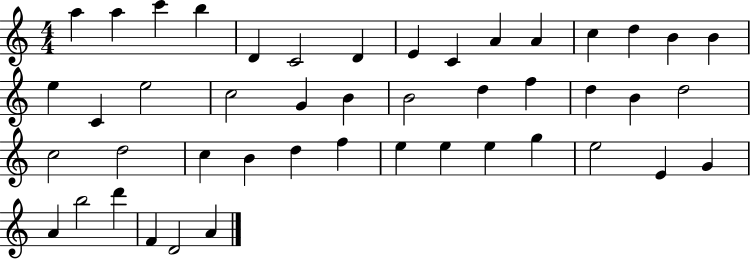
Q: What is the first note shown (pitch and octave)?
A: A5